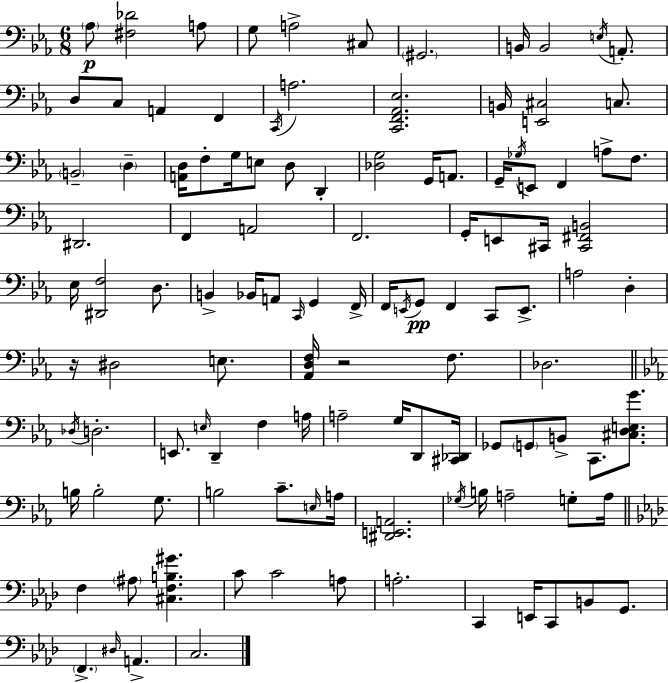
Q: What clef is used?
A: bass